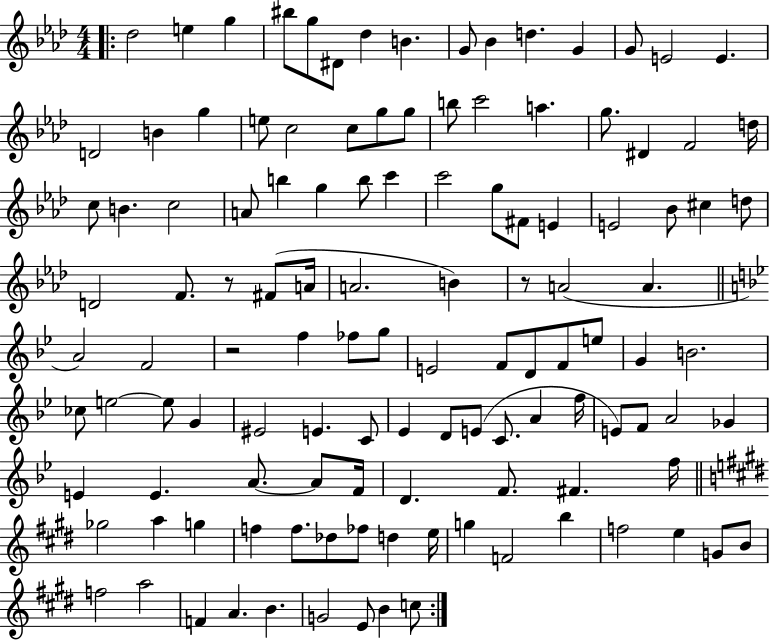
Db5/h E5/q G5/q B#5/e G5/e D#4/e Db5/q B4/q. G4/e Bb4/q D5/q. G4/q G4/e E4/h E4/q. D4/h B4/q G5/q E5/e C5/h C5/e G5/e G5/e B5/e C6/h A5/q. G5/e. D#4/q F4/h D5/s C5/e B4/q. C5/h A4/e B5/q G5/q B5/e C6/q C6/h G5/e F#4/e E4/q E4/h Bb4/e C#5/q D5/e D4/h F4/e. R/e F#4/e A4/s A4/h. B4/q R/e A4/h A4/q. A4/h F4/h R/h F5/q Fb5/e G5/e E4/h F4/e D4/e F4/e E5/e G4/q B4/h. Cb5/e E5/h E5/e G4/q E#4/h E4/q. C4/e Eb4/q D4/e E4/e C4/e. A4/q F5/s E4/e F4/e A4/h Gb4/q E4/q E4/q. A4/e. A4/e F4/s D4/q. F4/e. F#4/q. F5/s Gb5/h A5/q G5/q F5/q F5/e. Db5/e Fb5/e D5/q E5/s G5/q F4/h B5/q F5/h E5/q G4/e B4/e F5/h A5/h F4/q A4/q. B4/q. G4/h E4/e B4/q C5/e